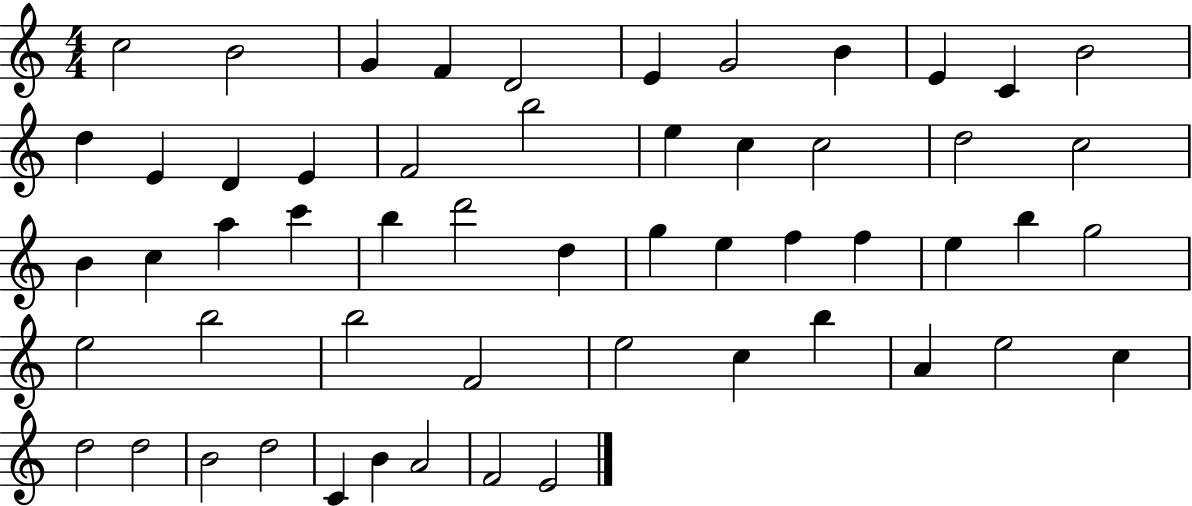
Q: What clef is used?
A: treble